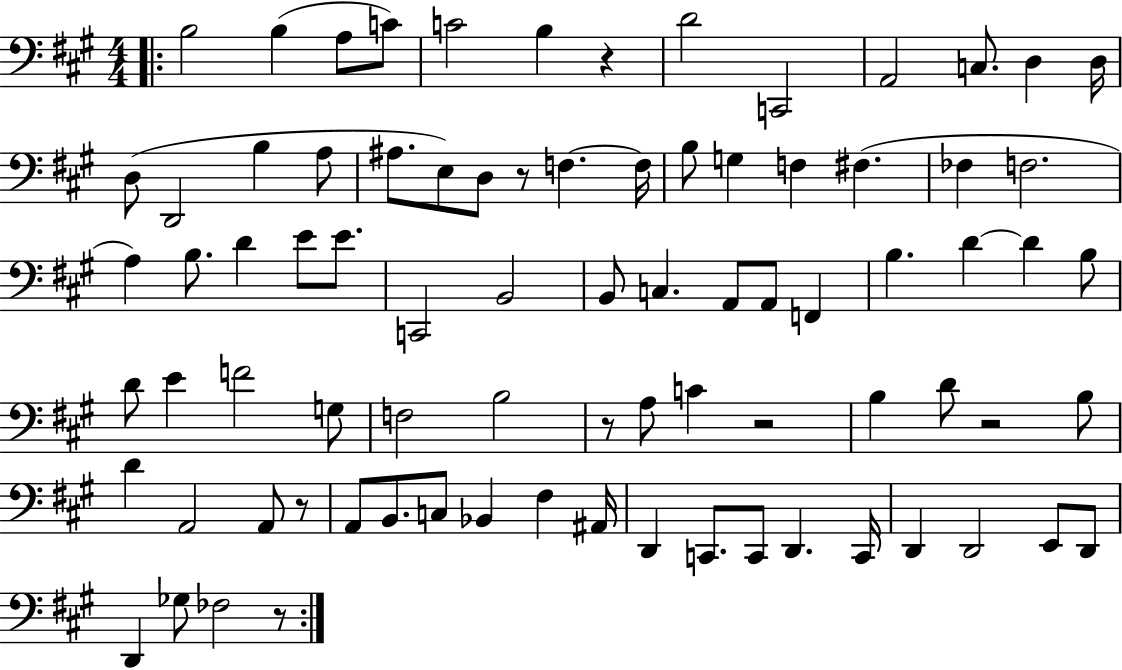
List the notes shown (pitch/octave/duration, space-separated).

B3/h B3/q A3/e C4/e C4/h B3/q R/q D4/h C2/h A2/h C3/e. D3/q D3/s D3/e D2/h B3/q A3/e A#3/e. E3/e D3/e R/e F3/q. F3/s B3/e G3/q F3/q F#3/q. Fb3/q F3/h. A3/q B3/e. D4/q E4/e E4/e. C2/h B2/h B2/e C3/q. A2/e A2/e F2/q B3/q. D4/q D4/q B3/e D4/e E4/q F4/h G3/e F3/h B3/h R/e A3/e C4/q R/h B3/q D4/e R/h B3/e D4/q A2/h A2/e R/e A2/e B2/e. C3/e Bb2/q F#3/q A#2/s D2/q C2/e. C2/e D2/q. C2/s D2/q D2/h E2/e D2/e D2/q Gb3/e Fb3/h R/e